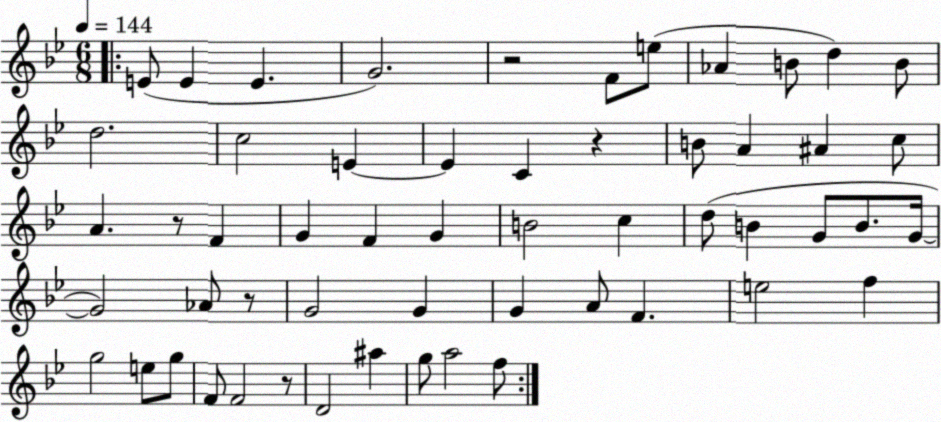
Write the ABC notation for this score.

X:1
T:
M:6/8
L:1/8
Q:1/4=144
K:Bb
|: (=E =E2 =E3 | G6) | z4 F (=e | _A2 =B d2) =B |
d6 | c4 =E2- | =E2 C2 z2 | =B A2 ^A2 c |
A3 z F2 | G2 F2 G2 | =B4 c2 | (d =B2 G =B3/2 G/2- |
G4) _A z | G4 G2 | G2 A F3 | =e4 f2 |
g4 =e g | F F4 z | D4 ^a2 | g a4 f :|